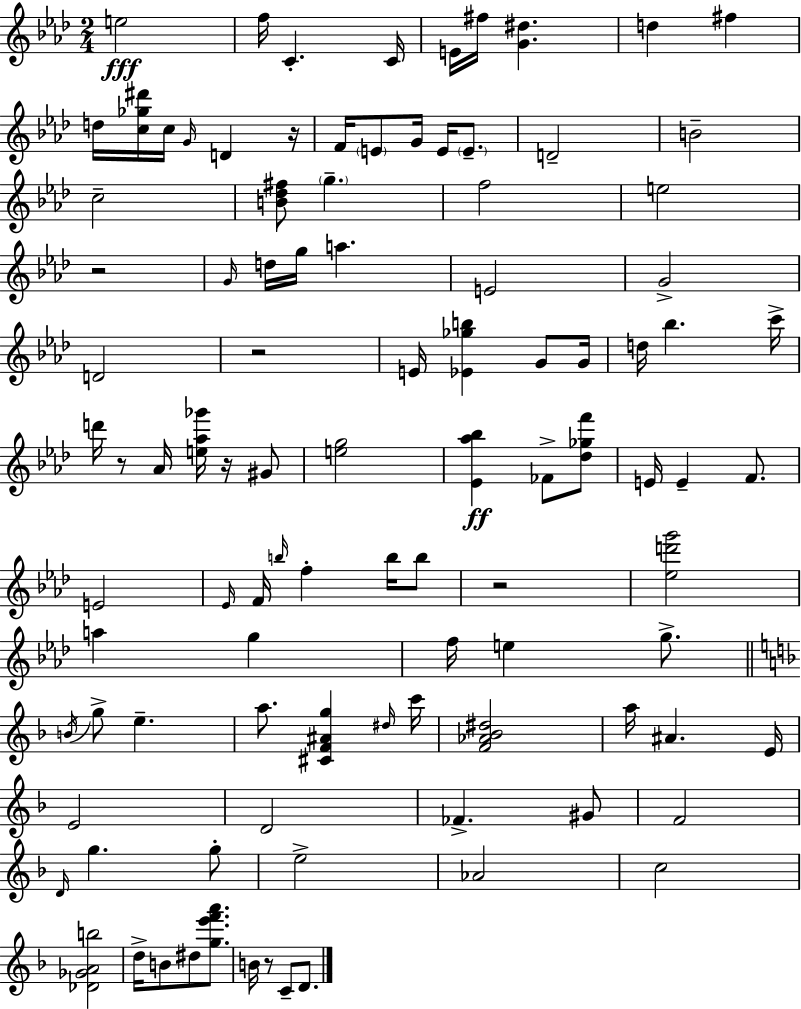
X:1
T:
M:2/4
L:1/8
K:Ab
!fff!=e4 | f/2 .C3 C/2 | =E/2 ^f/2 [G^d]3 | =d2 ^f2 |
=d/2 [c_g^d']/2 c/2 {=G/2} =D2 z/2 | F/2 =E G/2 =E/2 !tenuto!=E3/2 | !tenuto!=D4 | !tenuto!=B4 |
!tenuto!c4 | [=Bd^f] !tenuto!g3 | f4 | =e4 |
z4 | {G/2} =d/2 g/2 =a3 | =E4 | !accent!G4 |
=D4 | z4 | =E/2 [_E_g=b]2 =G =G/2 | =d/2 b3 !accent!c'/2 |
=d'/2 z A/2 [=ea_g']/2 z/2 ^G | [=eg]4 | !ff![Eab]2 !accent!_F [d_g=f'] | =E/2 !tenuto!=E2 F3/2 |
=E4 | {E/2} F/2 {=b/2} .f2 =b/2 =b | z4 | [e=d'g']4 |
=a2 g2 | f/2 =e2 !accent!g3/2 ||
K:F
{/=B/2} !accent!g !tenuto!e3 | a3/2 [^CF^Ag]2 {^d/2} =c'/2 | [F_AB^d]4 | a/2 ^A3 E/2 |
E4 | D4 | !accent!_F3 ^G | F4 |
{D/2} g3 .g | !accent!e4 | _A4 | c4 |
[_D_GA=b]4 | !accent!d/2 =B ^d [ge'f'a']3/2 | =B/2 z !tenuto!C D3/2 |]